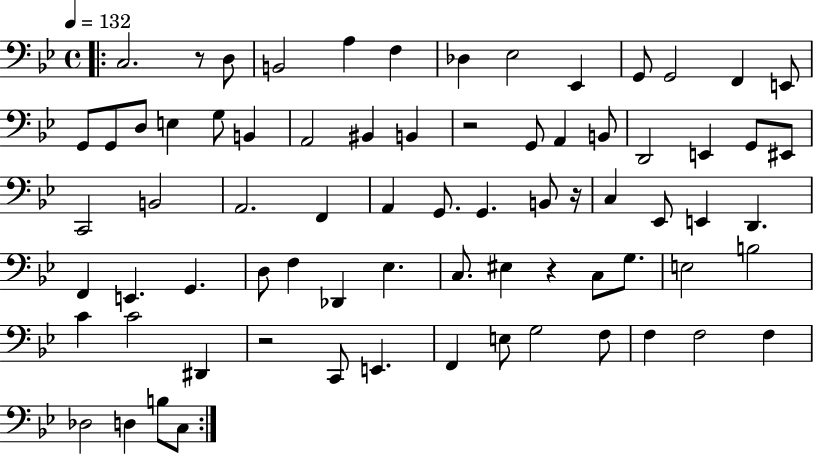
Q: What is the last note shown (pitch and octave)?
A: C3